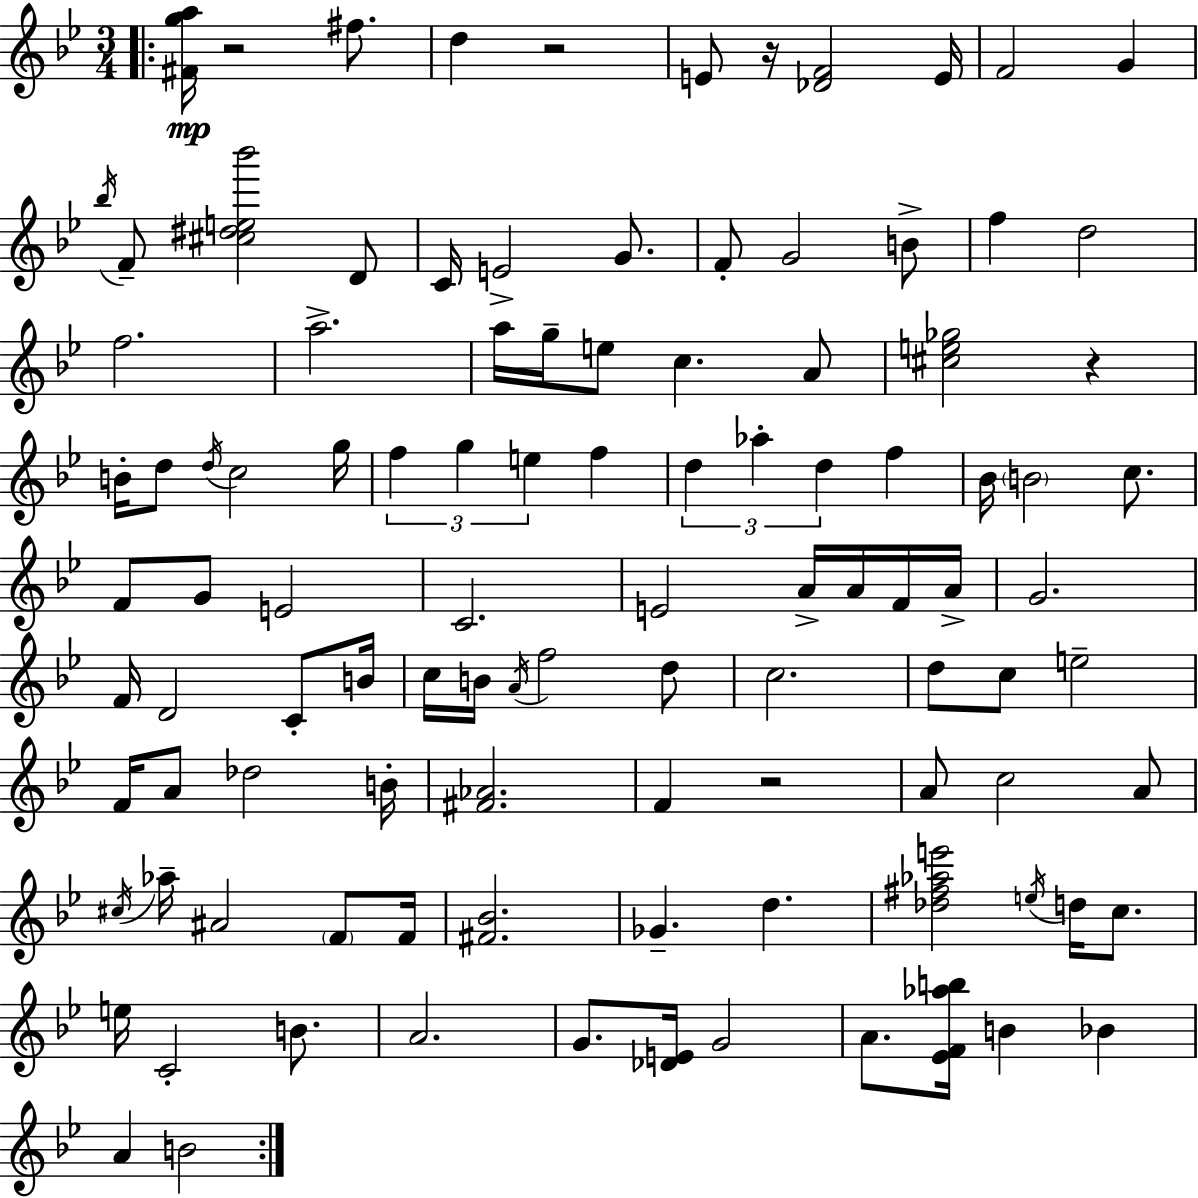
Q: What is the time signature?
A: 3/4